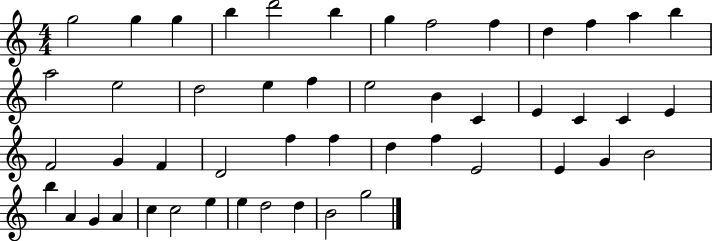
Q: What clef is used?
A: treble